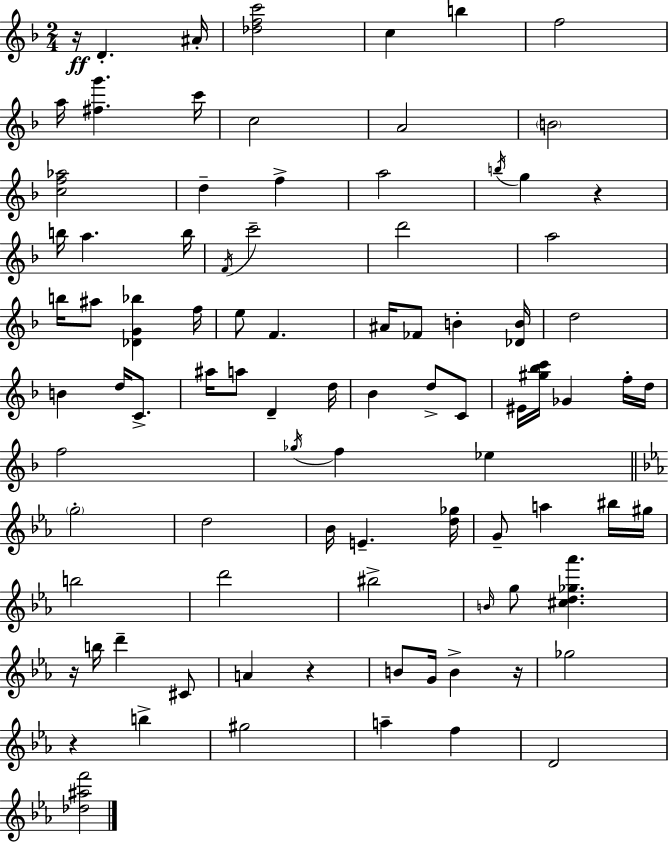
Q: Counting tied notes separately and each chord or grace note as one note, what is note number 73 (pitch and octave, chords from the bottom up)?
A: C#4